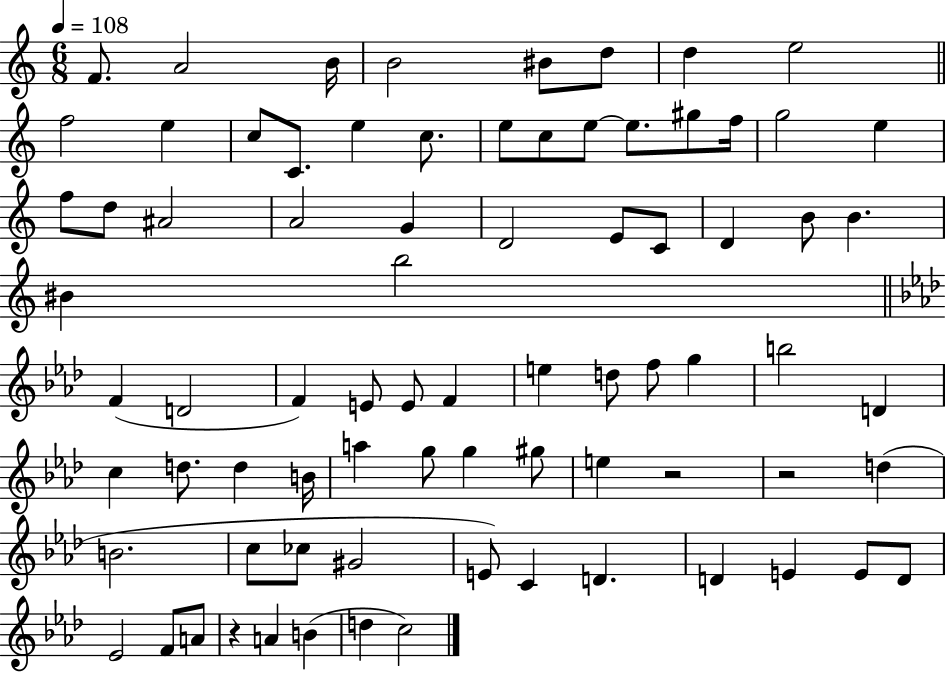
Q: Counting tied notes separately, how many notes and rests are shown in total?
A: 78